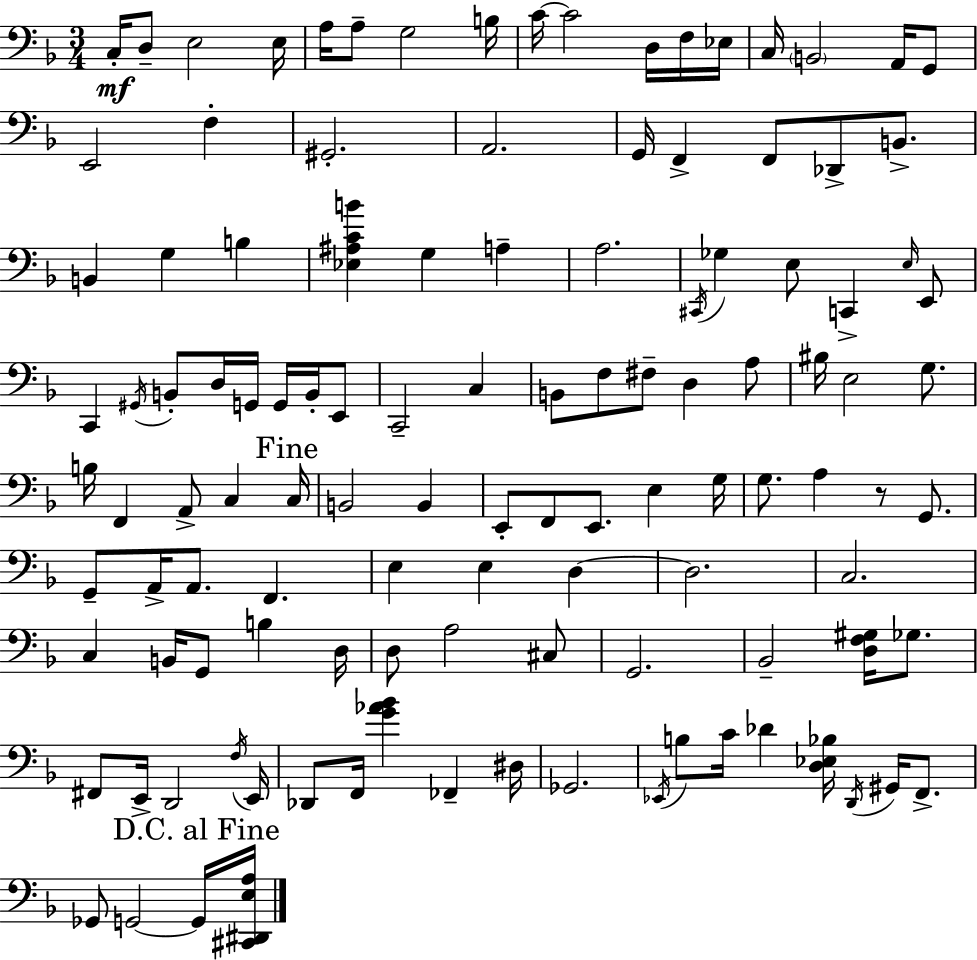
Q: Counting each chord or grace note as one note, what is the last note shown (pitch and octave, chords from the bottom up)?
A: [C#2,D#2,E3,A3]